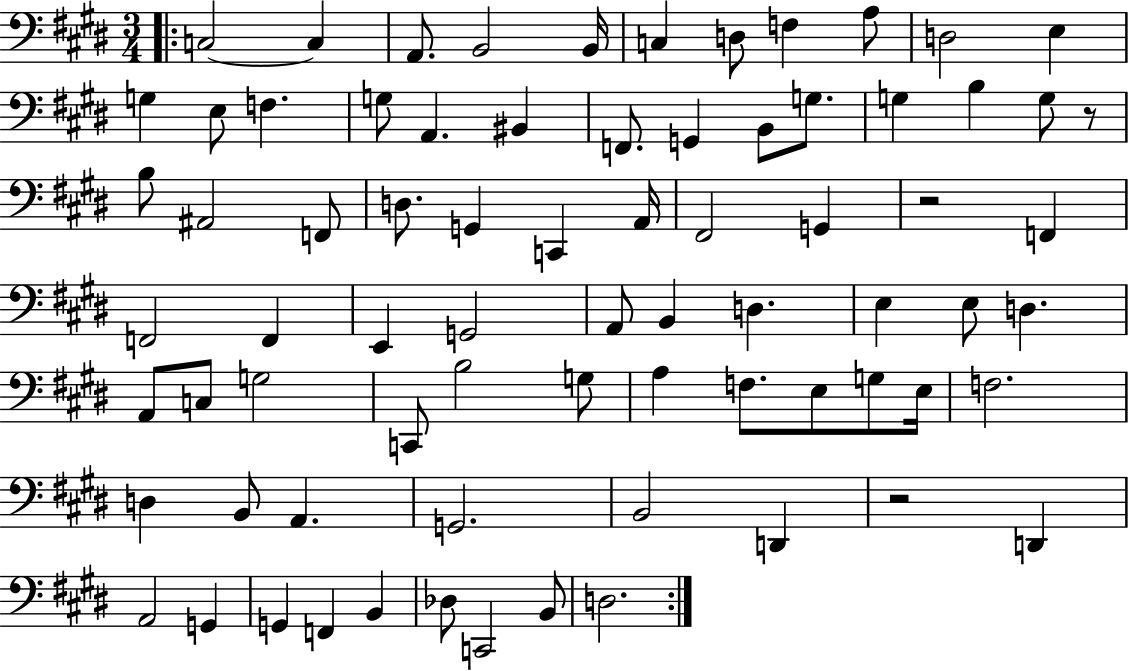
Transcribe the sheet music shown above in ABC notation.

X:1
T:
M:3/4
L:1/8
K:E clef=bass
|: =C,4- =C,2 | A,,3/2 B,,4 B,,/2 | =C,2 =D, =F,2 A, | =D,4 E,2 |
=G,2 E, =F,3 | =G, A,,3 ^B,,2 | =F,,3/2 =G,,2 B,, =G,3/2 | =G,2 B,2 =G, z |
B, ^A,,4 =F,, | =D,3/2 =G,,2 =C,,2 A,,/2 | F,,4 =G,,2 | z4 =F,,2 |
=F,,4 =F,,2 | E,,2 =G,,4 | A,, B,,2 =D,3 | E,2 E, =D,3 |
A,, =C, =G,4 | =C,, B,4 =G, | A,2 =F,3/2 E, =G, E,/2 | =F,6 |
=D,2 B,, A,,3 | =G,,6 | B,,4 =D,,2 | z4 =D,,2 |
A,,4 =G,,2 | =G,,2 =F,,2 B,,2 | _D, =C,,4 B,, | =D,6 :|